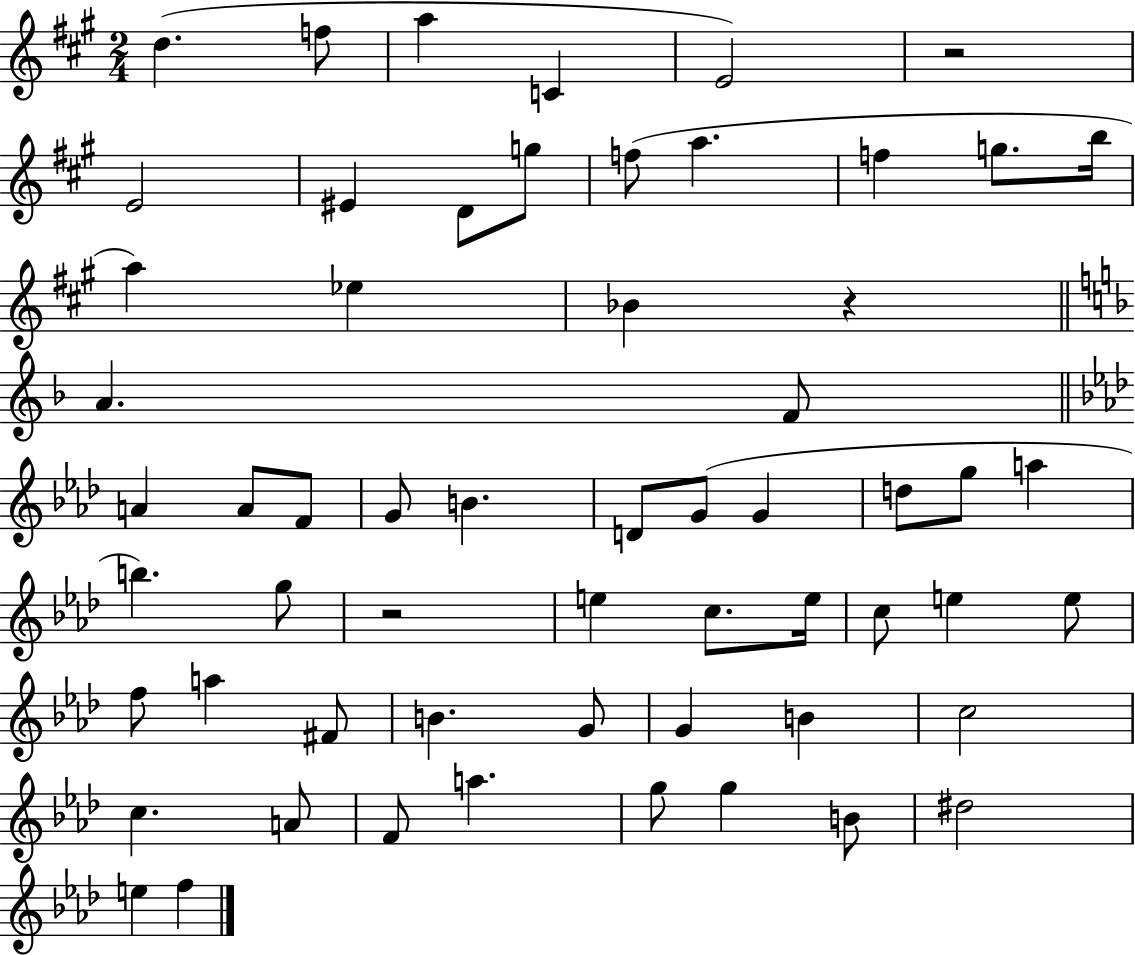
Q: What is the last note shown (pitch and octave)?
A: F5